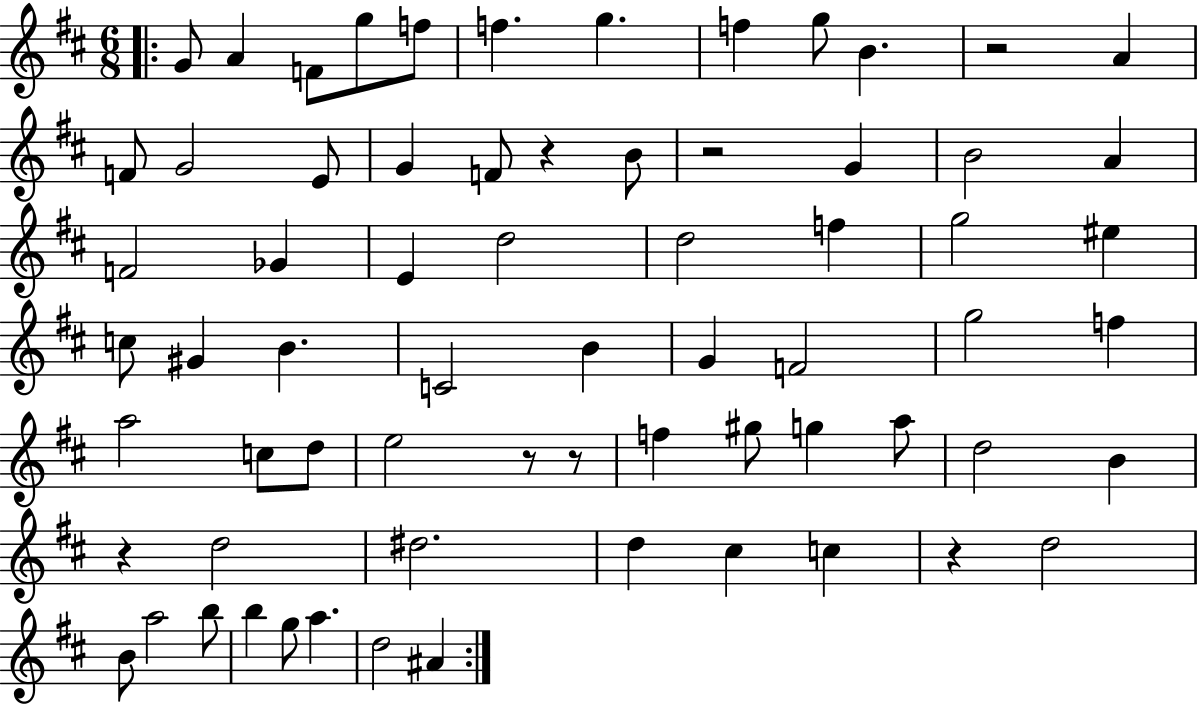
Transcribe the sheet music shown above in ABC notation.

X:1
T:
M:6/8
L:1/8
K:D
|: G A2 =F g =f | =f3 g3 | =f2 g B3 | z4 A2 |
=F G4 E | G2 =F z2 B | z4 G2 | B4 A2 |
=F4 _G2 | E2 d4 | d4 =f2 | g4 ^e2 |
=c ^G2 B3 | =C4 B2 | G2 =F4 | g4 =f2 |
a4 =c d | e4 z z | =f2 ^g =g2 a | d4 B2 |
z2 d4 | ^d6 | d2 c2 =c2 | z2 d4 |
B a4 b | b2 g a3 | d4 ^A2 :|